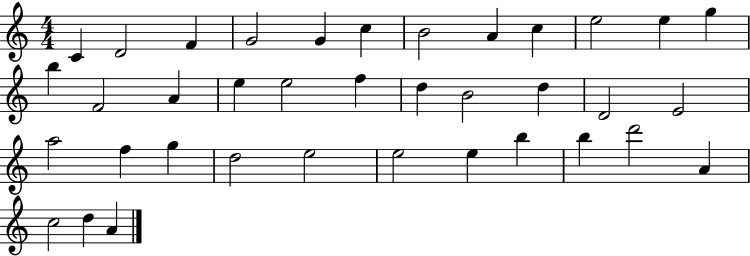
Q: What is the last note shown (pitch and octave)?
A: A4